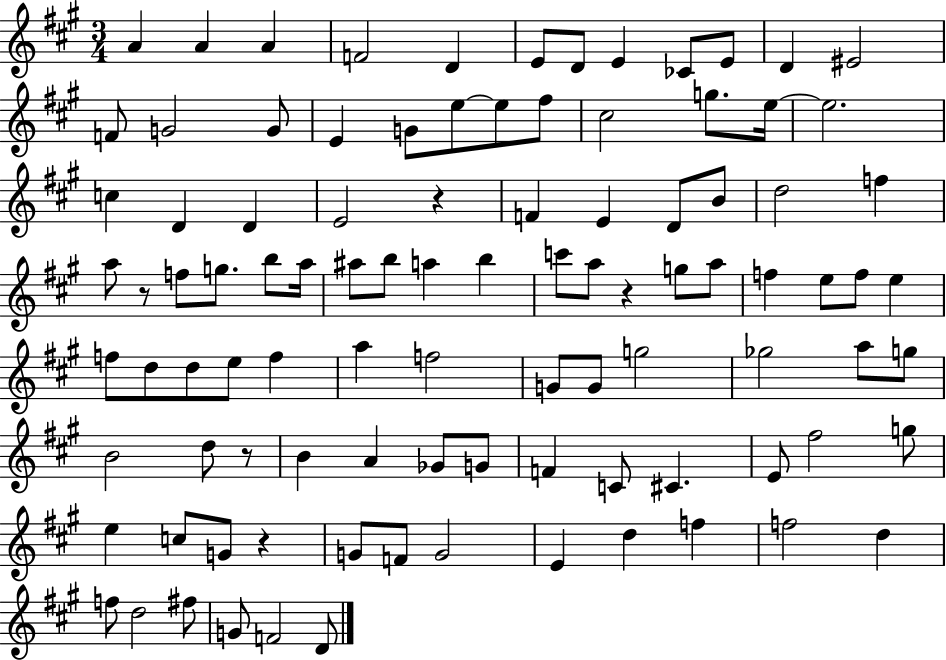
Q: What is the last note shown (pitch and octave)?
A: D4